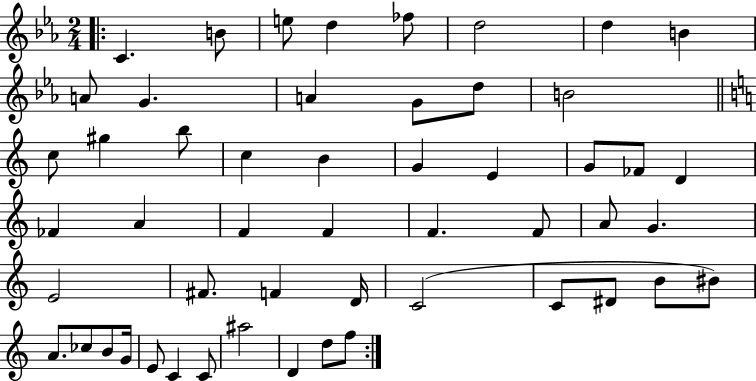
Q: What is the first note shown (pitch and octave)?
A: C4